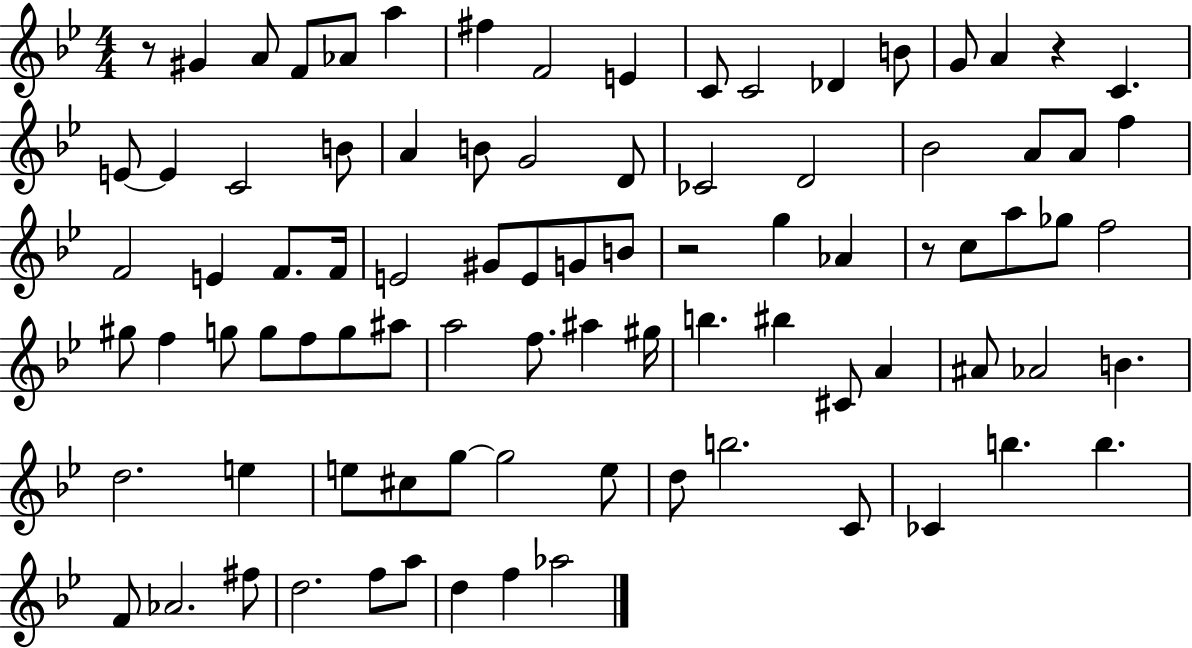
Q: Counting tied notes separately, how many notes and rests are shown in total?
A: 88